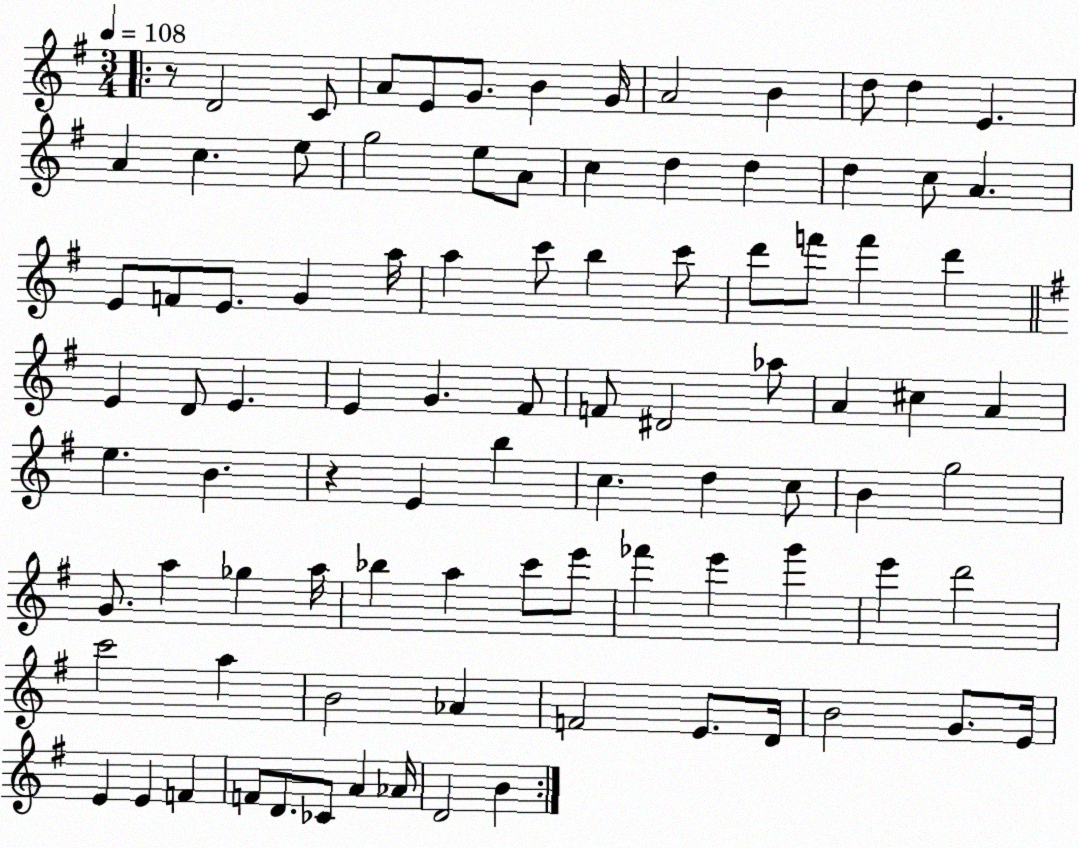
X:1
T:
M:3/4
L:1/8
Q:1/4=108
K:G
|: z D4 C | A E G3/2 B2 G/2 | A4 B2 | d d2 E3 |
A2 c3 e | g4 e A | c2 d2 d2 | d2 c A3 |
E =F E3/2 G2 a/2 | a2 c' b2 c' | d' =f' =f'2 d'2 ||
K:Em
E2 D E3 | E2 G3 F | =F ^D4 _a | A2 ^c2 A2 |
e3 B3 | z2 E2 b2 | c3 d2 c | B2 g4 |
G3/2 a2 _g2 a/2 | _b2 a2 c' e' | _f'2 e'2 g'2 | e'2 d'4 |
c'4 a2 | B4 _A2 | =F4 E3/2 D/2 | B4 G3/2 E/2 |
E2 E2 =F2 | =F D3/2 _C A2 _A/2 | D4 B2 :|